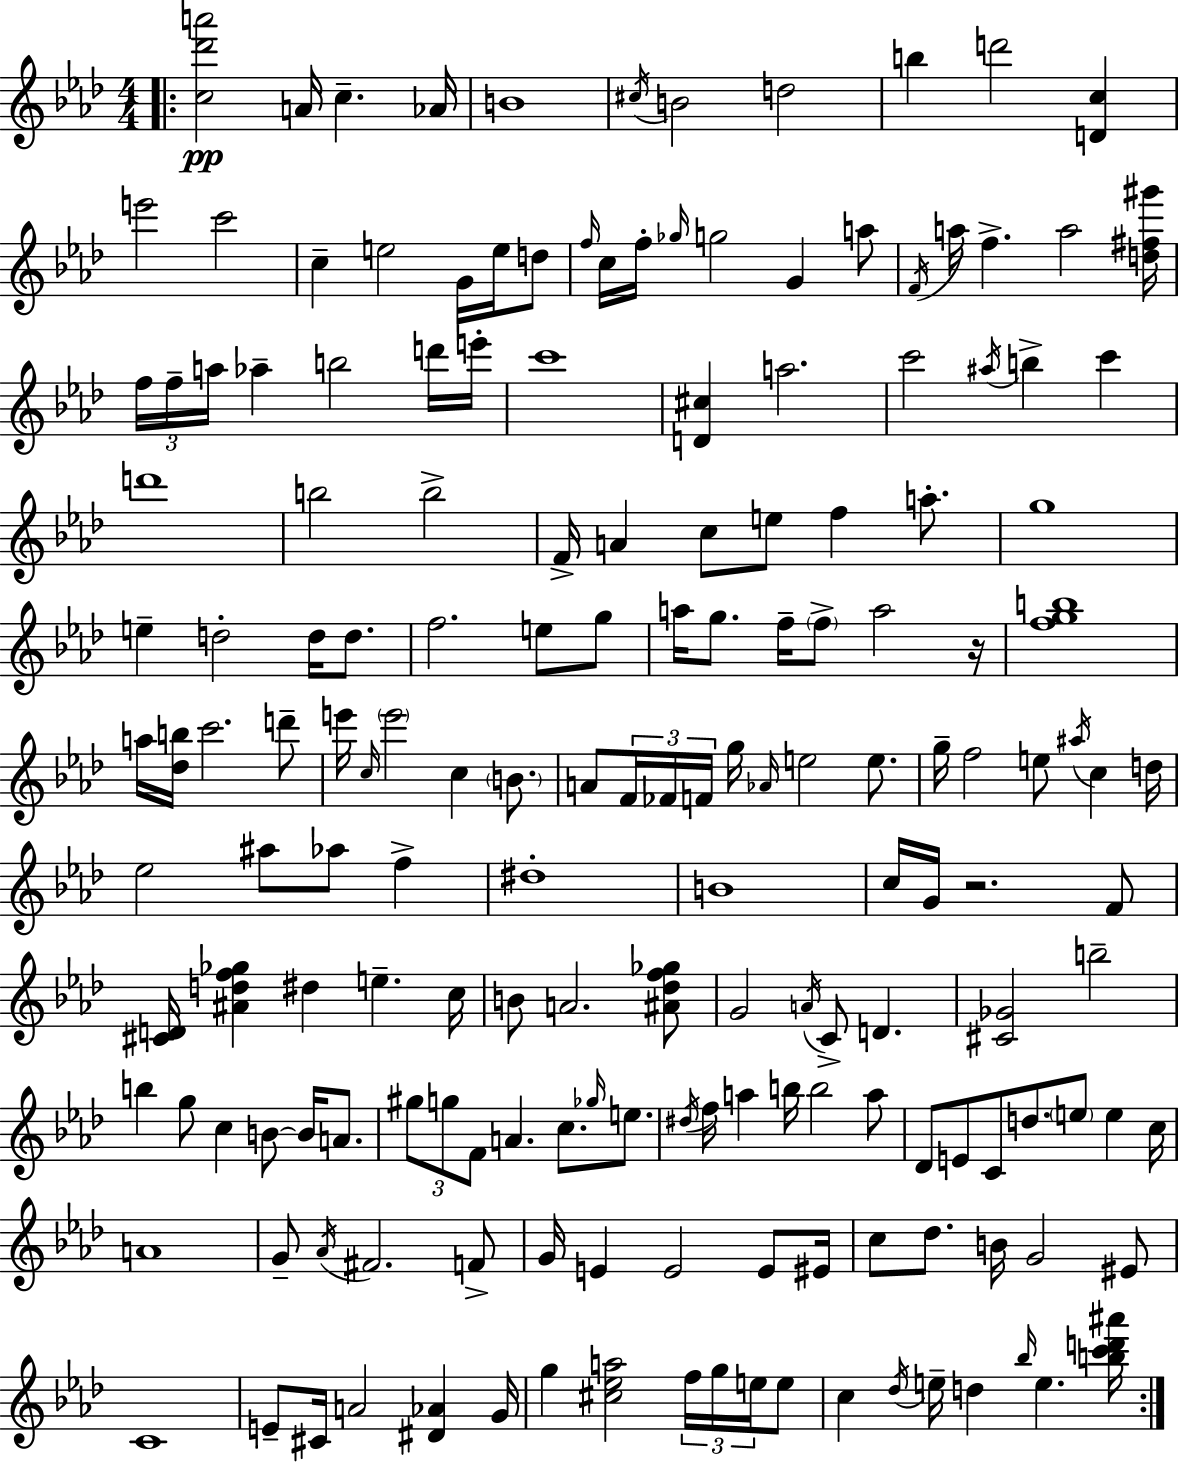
{
  \clef treble
  \numericTimeSignature
  \time 4/4
  \key aes \major
  \repeat volta 2 { \bar ".|:" <c'' des''' a'''>2\pp a'16 c''4.-- aes'16 | b'1 | \acciaccatura { cis''16 } b'2 d''2 | b''4 d'''2 <d' c''>4 | \break e'''2 c'''2 | c''4-- e''2 g'16 e''16 d''8 | \grace { f''16 } c''16 f''16-. \grace { ges''16 } g''2 g'4 a''8 | \acciaccatura { f'16 } a''16 f''4.-> a''2 <d'' fis'' gis'''>16 | \break \tuplet 3/2 { f''16 f''16-- a''16 } aes''4-- b''2 d'''16 e'''16-. | c'''1 | <d' cis''>4 a''2. | c'''2 \acciaccatura { ais''16 } b''4-> c'''4 | \break d'''1 | b''2 b''2-> | f'16-> a'4 c''8 e''8 f''4 a''8.-. | g''1 | \break e''4-- d''2-. d''16 d''8. | f''2. e''8 g''8 | a''16 g''8. f''16-- \parenthesize f''8-> a''2 r16 | <f'' g'' b''>1 | \break a''16 <des'' b''>16 c'''2. d'''8-- | e'''16 \grace { c''16 } \parenthesize e'''2 c''4 \parenthesize b'8. | a'8 \tuplet 3/2 { f'16 fes'16 f'16 } g''16 \grace { aes'16 } e''2 e''8. | g''16-- f''2 e''8 \acciaccatura { ais''16 } c''4 d''16 | \break ees''2 ais''8 aes''8 f''4-> | dis''1-. | b'1 | c''16 g'16 r2. f'8 | \break <cis' d'>16 <ais' d'' f'' ges''>4 dis''4 e''4.-- c''16 | b'8 a'2. <ais' des'' f'' ges''>8 | g'2 \acciaccatura { a'16 } c'8-> d'4. | <cis' ges'>2 b''2-- | \break b''4 g''8 c''4 b'8~ b'16 a'8. | \tuplet 3/2 { gis''8 g''8 f'8 } a'4. c''8. \grace { ges''16 } e''8. | \acciaccatura { dis''16 } f''16 a''4 b''16 b''2 a''8 | des'8 e'8 c'8 d''8. \parenthesize e''8 e''4 c''16 | \break a'1 | g'8-- \acciaccatura { aes'16 } fis'2. f'8-> | g'16 e'4 e'2 e'8 eis'16 | c''8 des''8. b'16 g'2 eis'8 | \break c'1 | e'8-- cis'16 a'2 <dis' aes'>4 g'16 | g''4 <cis'' ees'' a''>2 \tuplet 3/2 { f''16 g''16 e''16 } e''8 | c''4 \acciaccatura { des''16 } e''16-- d''4 \grace { bes''16 } e''4. <b'' c''' d''' ais'''>16 | \break }
}